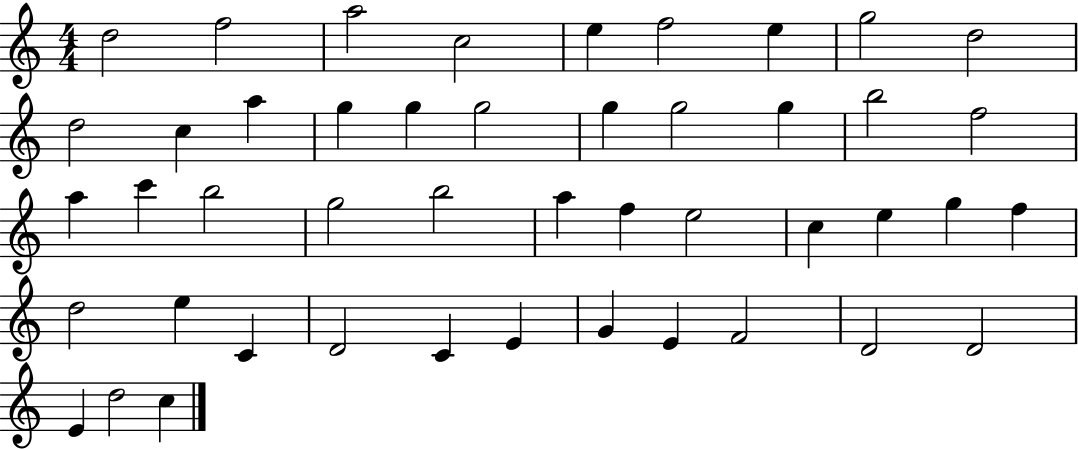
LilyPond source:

{
  \clef treble
  \numericTimeSignature
  \time 4/4
  \key c \major
  d''2 f''2 | a''2 c''2 | e''4 f''2 e''4 | g''2 d''2 | \break d''2 c''4 a''4 | g''4 g''4 g''2 | g''4 g''2 g''4 | b''2 f''2 | \break a''4 c'''4 b''2 | g''2 b''2 | a''4 f''4 e''2 | c''4 e''4 g''4 f''4 | \break d''2 e''4 c'4 | d'2 c'4 e'4 | g'4 e'4 f'2 | d'2 d'2 | \break e'4 d''2 c''4 | \bar "|."
}